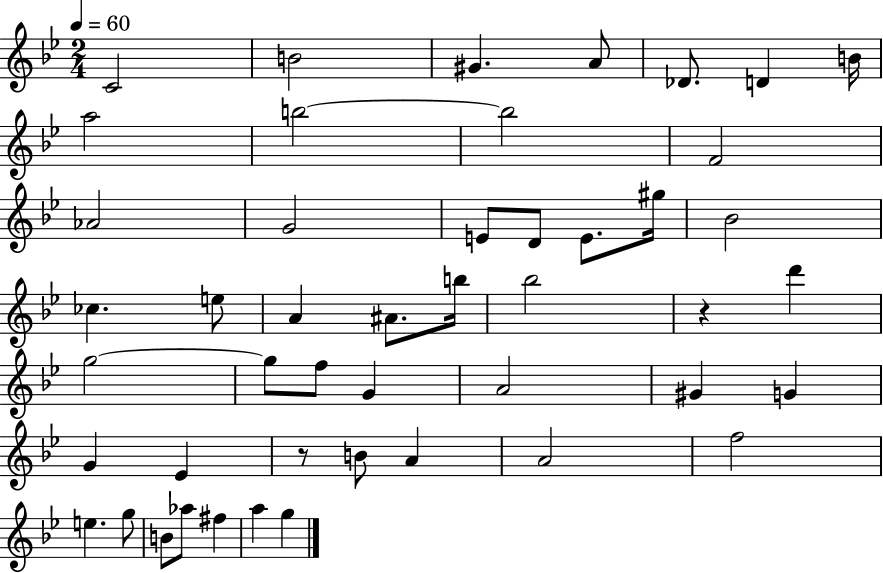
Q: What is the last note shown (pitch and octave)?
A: G5